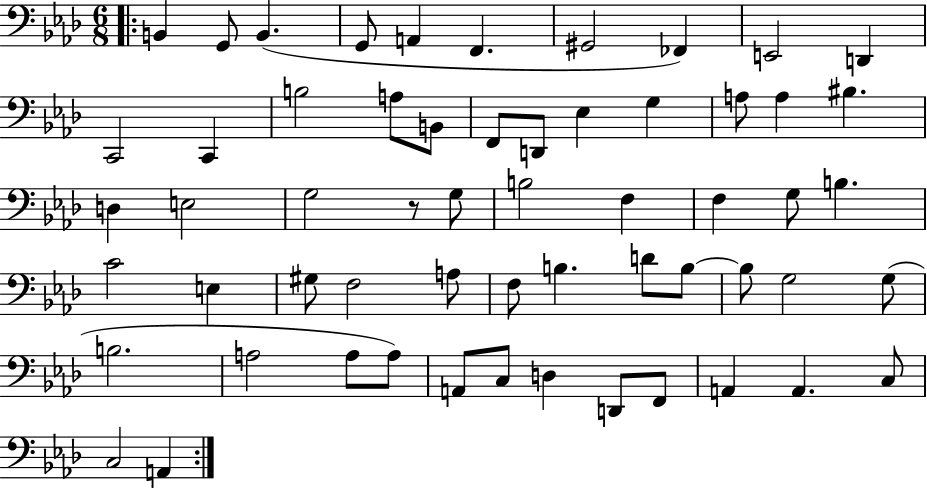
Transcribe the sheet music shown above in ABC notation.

X:1
T:
M:6/8
L:1/8
K:Ab clef=bass
|: =B,,2 G,, (=B,,3 | G,, =A,,2 F,,3 | ^G,,4 _F,,2) | =E,,4 =D,,2 |
C,,4 C,,2 | =B,4 =A, =B,, | F,, =D,, E,2 G,2 | =A, =A,2 ^B,3 |
=D,2 =E,4 | G,4 z G, | =B,4 F,2 | F,2 G, =B,3 |
C4 =E,2 | ^G, F,4 =A, | F, =B,3 =D =B,- | =B, G,4 (G, |
=B,6 | =A,4 =A, =A,) | =A,, C, =D,2 =D,, F,, | =A,,2 =A,,3 C, |
C,4 =A,,2 :|